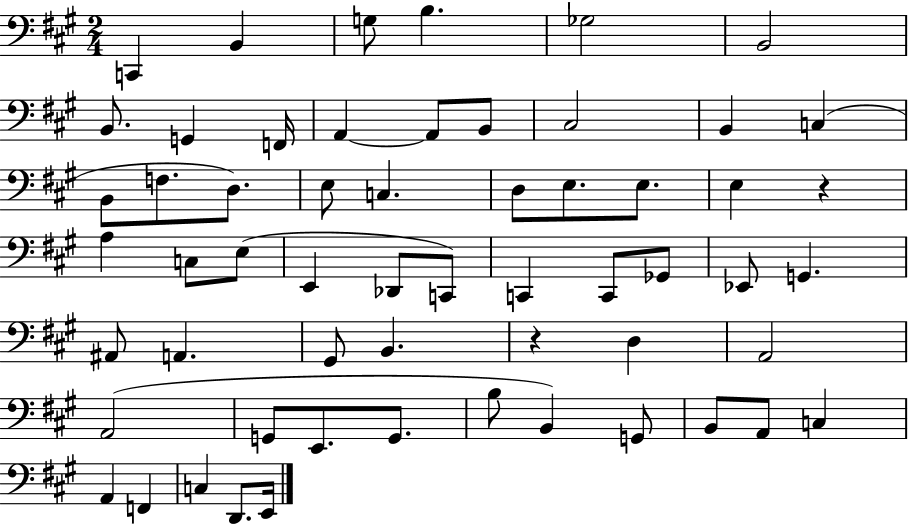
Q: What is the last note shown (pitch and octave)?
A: E2